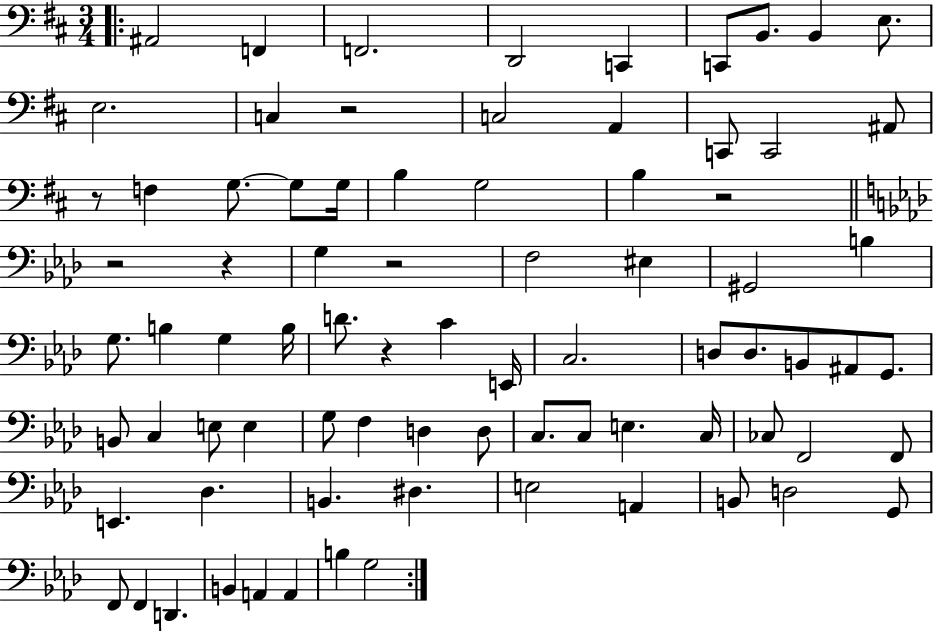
X:1
T:
M:3/4
L:1/8
K:D clef=bass
|: ^A,,4 =F,,2 | =F,,6 | D,,4 =C,,2 | =C,, B,,3/2 B,,2 E,3/2 |
E,6 | =C,2 z4 | =C,4 A,,2 | =C,, =C,,4 ^A,, |
z =F,2 G,3/2- G, G,/2 | B,2 G,4 | B,2 z4 ||
K:Ab clef=bass
z4 z2 | G,2 z4 | F,4 ^E,2 | ^G,,4 =B,2 |
G,3/2 =B,2 G,2 =B,/2 | =D3/2 z2 C2 =E,,/2 | C,6 | =D, =D,3/2 =B,, ^A,, G,,3/2 |
=B,, C,2 =E, =E,2 | G, F,2 =D,2 =D, | C,3/2 C, =E,3 C,/2 | _C, F,,4 F,, |
=E,,3 D,3 | =B,,3 ^D,3 | =E,4 =A,,2 | =B,, =D,4 G,, |
F,, F,,2 =D,,3 | =B,,2 =A,,2 =A,,2 | =B,2 G,4 :|